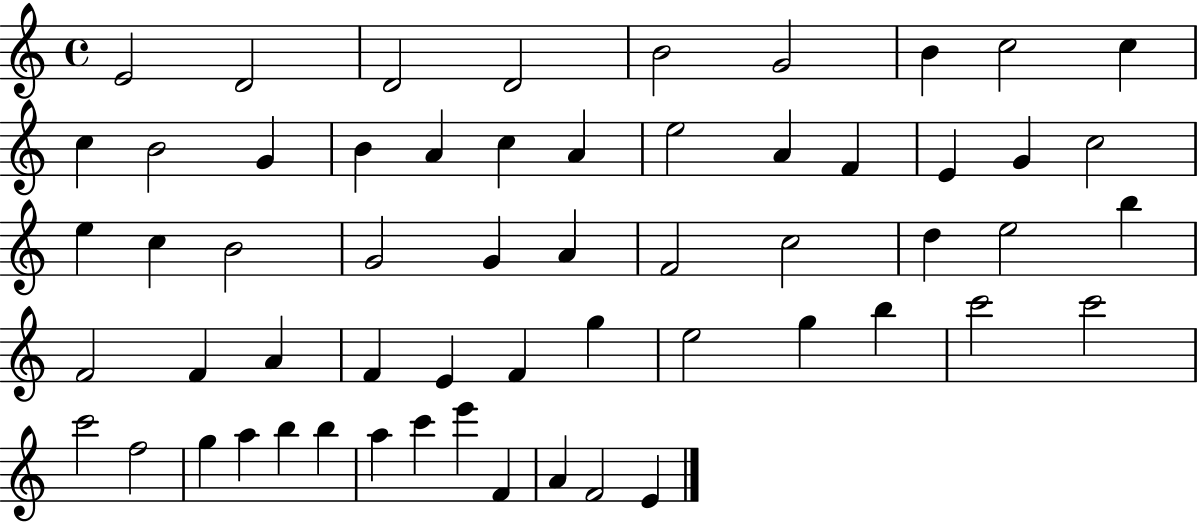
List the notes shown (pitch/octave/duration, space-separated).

E4/h D4/h D4/h D4/h B4/h G4/h B4/q C5/h C5/q C5/q B4/h G4/q B4/q A4/q C5/q A4/q E5/h A4/q F4/q E4/q G4/q C5/h E5/q C5/q B4/h G4/h G4/q A4/q F4/h C5/h D5/q E5/h B5/q F4/h F4/q A4/q F4/q E4/q F4/q G5/q E5/h G5/q B5/q C6/h C6/h C6/h F5/h G5/q A5/q B5/q B5/q A5/q C6/q E6/q F4/q A4/q F4/h E4/q